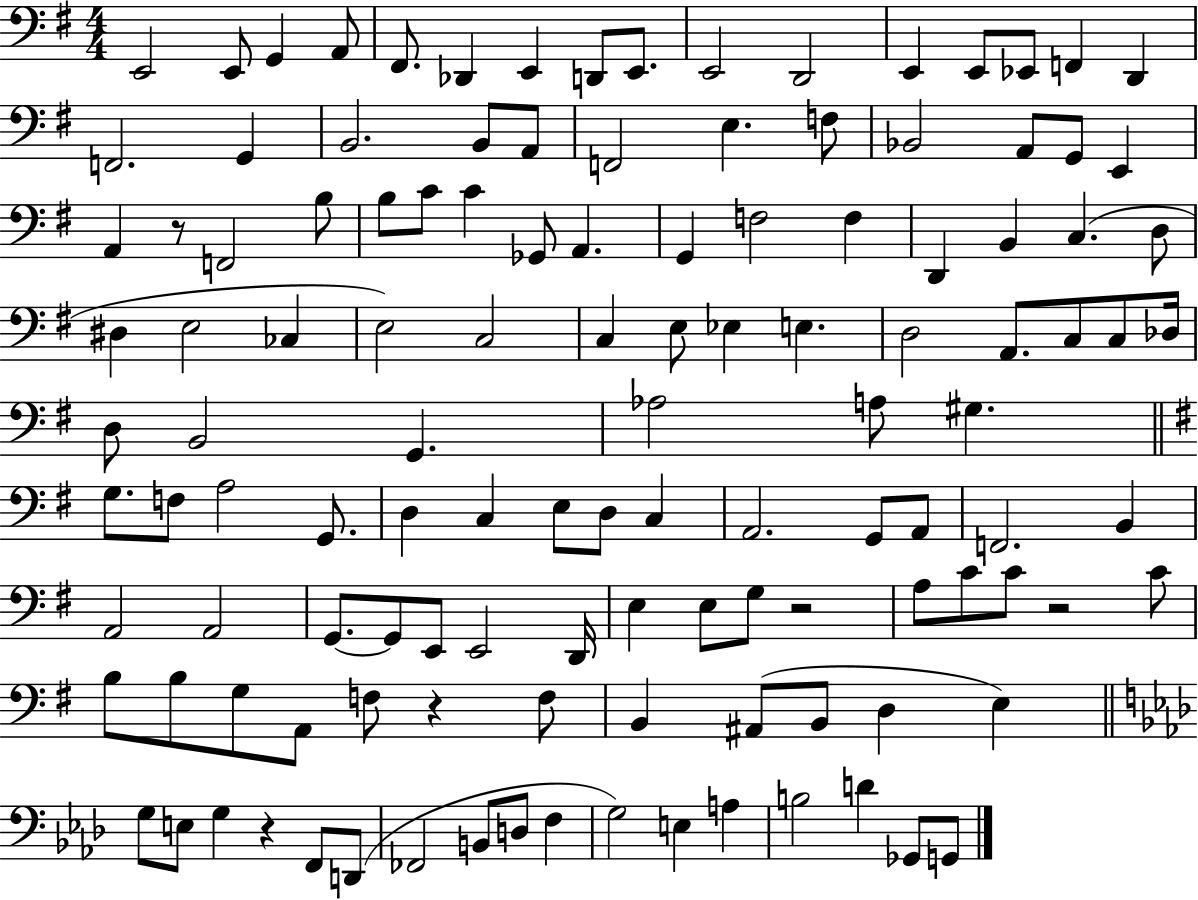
X:1
T:
M:4/4
L:1/8
K:G clef=bass
E,,4 E,, G,,2 A,, | F,,3/2 _D,,2 E,,2 =D,, E,,3/2 | E,,4 D,,4 | E,,2 E,, _E,, =F,,2 D,,2 |
=F,,6 G,,2 | B,,6 B,, A,, | =F,,4 E,3 =F, | _B,,4 A,, G,, E,,2 |
A,,2 z =F,,4 B, | B, C C2 _G,, A,,3 | G,,2 =F,4 =F,2 | D,,2 B,,2 (C,3 D, |
^D,2 E,4 _C,2 | E,4) C,4 | C,2 E, _E,2 =E,3 | D,4 A,,3/2 C, C, _D,/2 |
D, B,,4 G,,3 | _A,4 =A, ^G,3 ||
K:G clef=bass
G,3/2 =F, A,4 G,,3/2 | D,2 C,2 E, D, C,2 | A,,6 G,, A,, | =F,,6 B,,2 |
A,,4 A,,4 | G,,3/2- G,, E,, E,,4 D,,/2 | E,2 E, G, z4 | A, C C z4 C |
B, B, G, A,, =F, z2 =F, | B,,2 (^A,, B,, D,2 E,2) ||
K:Ab clef=bass
G, =E, G,2 z2 F,, (=D,, | _F,,4 =B,, =D, =F,2 | G,4) =E,2 =A,2 | =B,4 =D2 _G,, =G,, |]